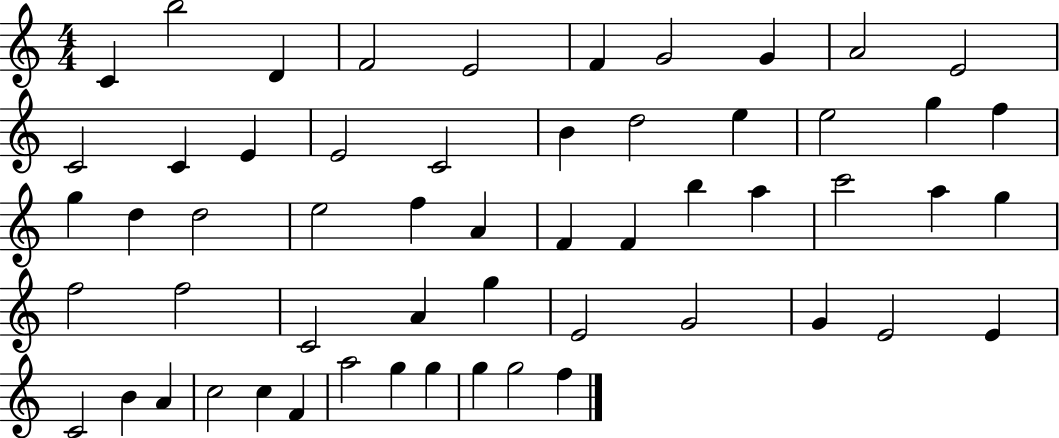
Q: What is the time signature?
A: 4/4